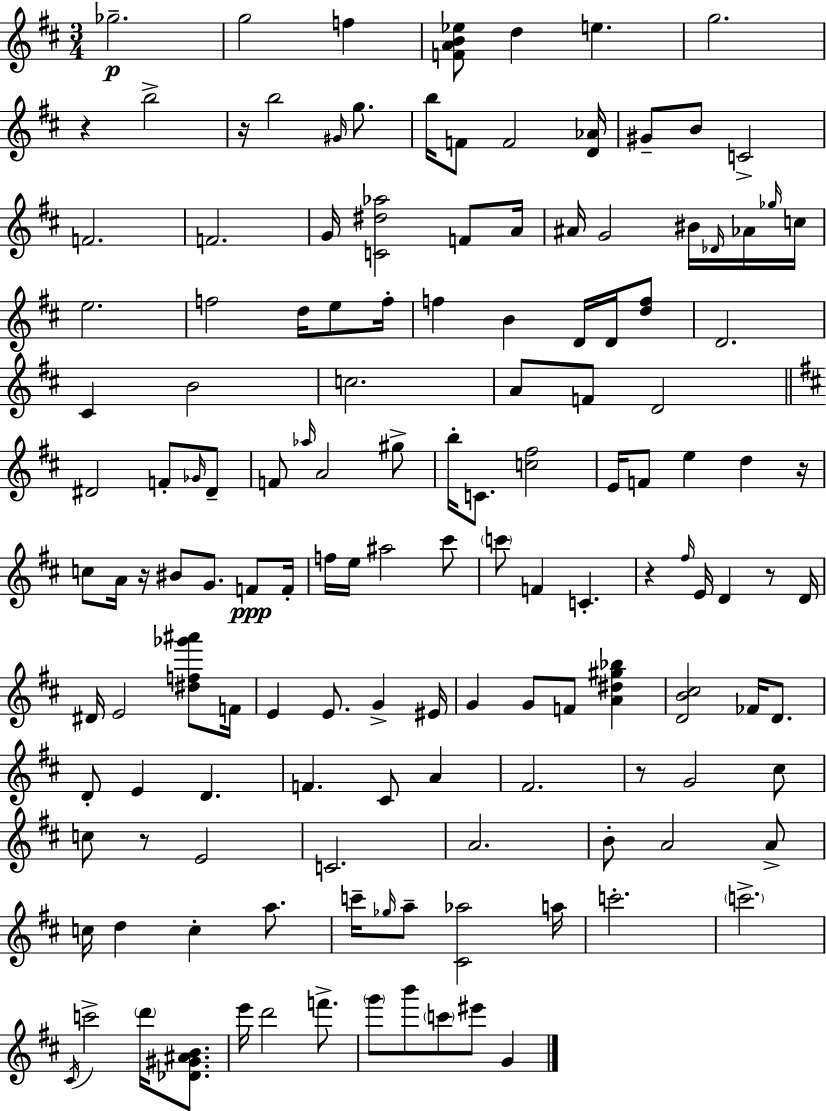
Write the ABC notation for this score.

X:1
T:
M:3/4
L:1/8
K:D
!p!!tenuto!_g6 | g4 =f2 | [=FAB_e] d2 =e3 | g6 |
z2 !accent!b4 | z/2 b4 {^G/2} =g3/2 | b/2 =F =F4 [D_A]/2 | !tenuto!^G B !accent!=C4 |
=F6 | =F6 | G/2 [=C^d_a]4 =F =A/2 | ^A/2 G4 ^B/2 {_D/2} _A/2 {_g/2} =c/2 |
e6 | =f4 d/2 e .=f/2 | =f2 B2 D/2 D/2 [d=f] | D6 |
C2 B4 | =c6 | A =F D4 ||
K:D
^D4 .=F {_G/2} !tenuto!^D | =F {_a/2} =A4 !accent!^g | .b/2 =C3/2 [=cf]4 | E/2 =F e2 d2 z/2 |
=c A/2 z/2 ^B G3/2 !ppp!=F .=F/2 | =f/2 e/2 ^a4 c' | =c' =F2 .=C3 | z2 {f/2} E/2 D2 z D/2 |
^D/2 E4 [^d=f_g'^a'] =F/2 | E2 E3/2 !accent!G2 ^E/2 | G2 G =F [A^d^g_b]2 | [DBc]4 _F/2 D3/2 |
.D E2 D3 | =F3 C A2 | F6 | z G4 c |
=c z E4 | =C6 | A6 | .B A4 !accent!A |
=c/2 d2 .=c2 a3/2 | !tenuto!=c'/2 {_g/2} !tenuto!a [^C_a]4 =a/2 | .=c'6 | !accent!=c'6 |
{/C/2} !accent!=c'4 d'/2 [_D^G^AB]3/2 | e'/2 d'4 !accent!=f'3/2 | g' b' =c' ^e' G2 |]